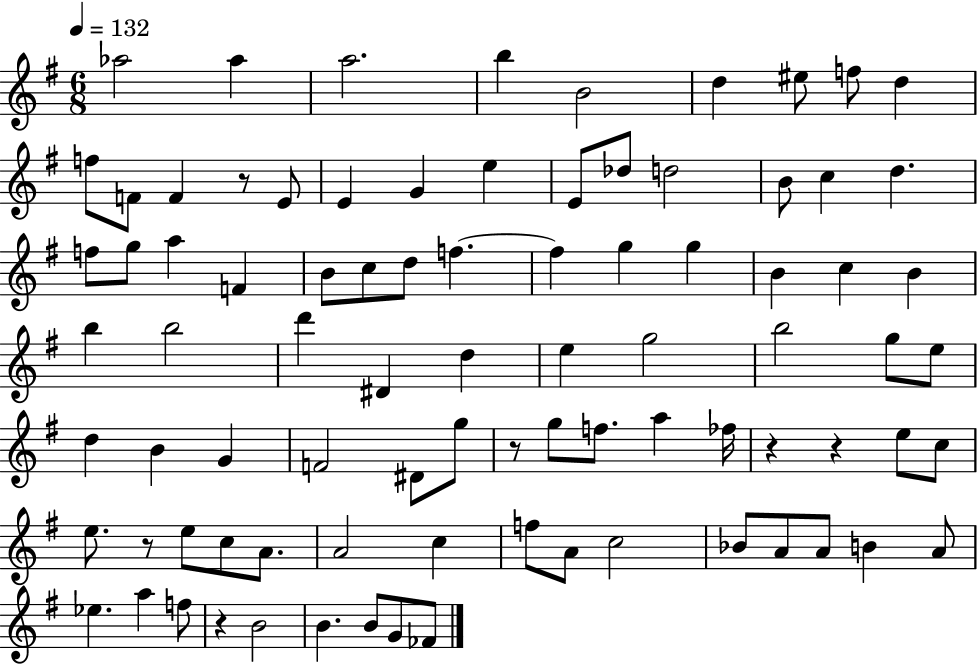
{
  \clef treble
  \numericTimeSignature
  \time 6/8
  \key g \major
  \tempo 4 = 132
  aes''2 aes''4 | a''2. | b''4 b'2 | d''4 eis''8 f''8 d''4 | \break f''8 f'8 f'4 r8 e'8 | e'4 g'4 e''4 | e'8 des''8 d''2 | b'8 c''4 d''4. | \break f''8 g''8 a''4 f'4 | b'8 c''8 d''8 f''4.~ | f''4 g''4 g''4 | b'4 c''4 b'4 | \break b''4 b''2 | d'''4 dis'4 d''4 | e''4 g''2 | b''2 g''8 e''8 | \break d''4 b'4 g'4 | f'2 dis'8 g''8 | r8 g''8 f''8. a''4 fes''16 | r4 r4 e''8 c''8 | \break e''8. r8 e''8 c''8 a'8. | a'2 c''4 | f''8 a'8 c''2 | bes'8 a'8 a'8 b'4 a'8 | \break ees''4. a''4 f''8 | r4 b'2 | b'4. b'8 g'8 fes'8 | \bar "|."
}